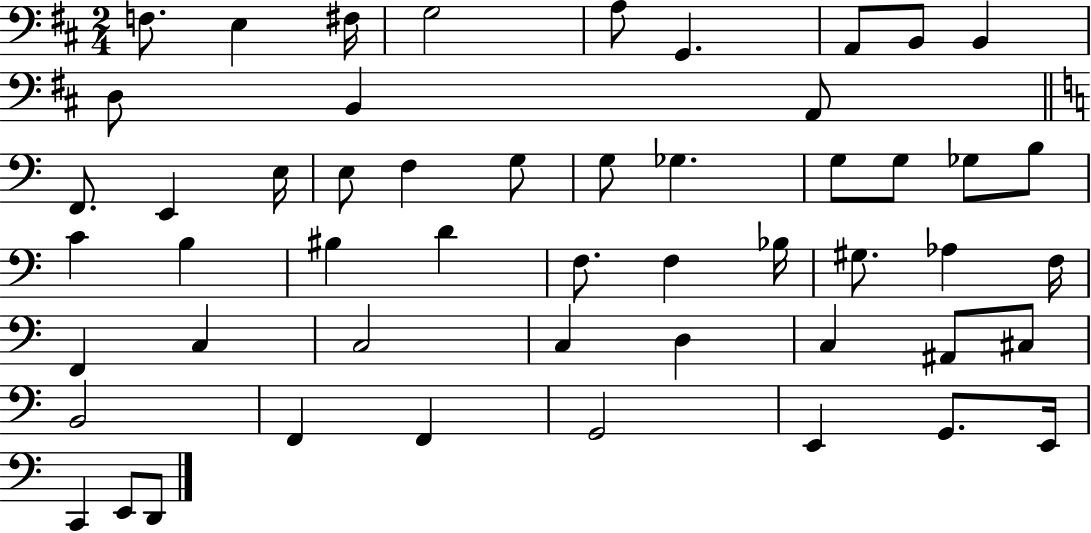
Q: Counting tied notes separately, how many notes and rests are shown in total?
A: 52